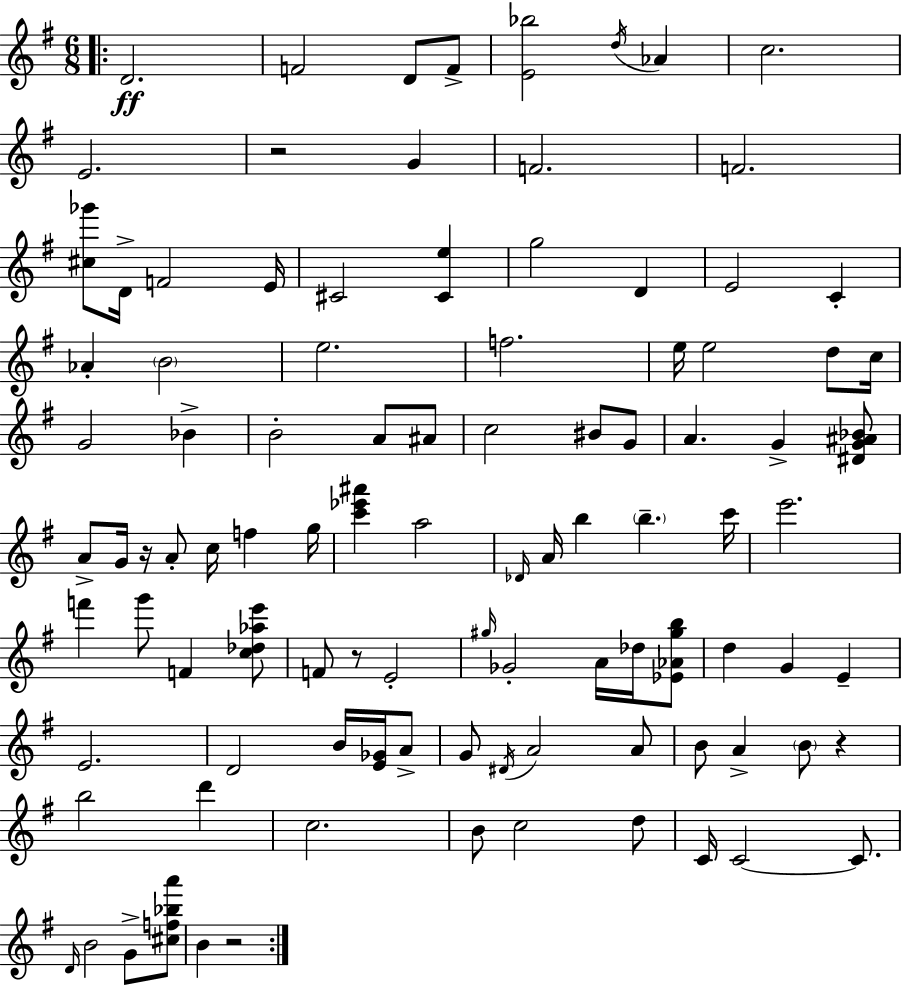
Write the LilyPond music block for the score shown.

{
  \clef treble
  \numericTimeSignature
  \time 6/8
  \key g \major
  \repeat volta 2 { \bar ".|:" d'2.\ff | f'2 d'8 f'8-> | <e' bes''>2 \acciaccatura { d''16 } aes'4 | c''2. | \break e'2. | r2 g'4 | f'2. | f'2. | \break <cis'' ges'''>8 d'16-> f'2 e'16 | cis'2 <cis' e''>4 | g''2 d'4 | e'2 c'4-. | \break aes'4-. \parenthesize b'2 | e''2. | f''2. | e''16 e''2 d''8 c''16 | \break g'2 bes'4-> | b'2-. a'8 ais'8 | c''2 bis'8 g'8 | a'4. g'4-> <dis' g' ais' bes'>8 | \break a'8-> g'16 r16 a'8-. c''16 f''4 g''16 | <c''' ees''' ais'''>4 a''2 | \grace { des'16 } a'16 b''4 \parenthesize b''4.-- c'''16 | e'''2. | \break f'''4 g'''8 f'4 <c'' des'' aes'' e'''>8 | f'8 r8 e'2-. | \grace { gis''16 } ges'2-. a'16 des''16 <ees' aes' gis'' b''>8 | d''4 g'4 e'4-- | \break e'2. | d'2 b'16 <e' ges'>16 a'8-> | g'8 \acciaccatura { dis'16 } a'2 a'8 | b'8 a'4-> \parenthesize b'8 r4 | \break b''2 d'''4 | c''2. | b'8 c''2 d''8 | c'16 c'2~ c'8. | \break \grace { d'16 } b'2 g'8-> <cis'' f'' bes'' a'''>8 | b'4 r2 | }
}